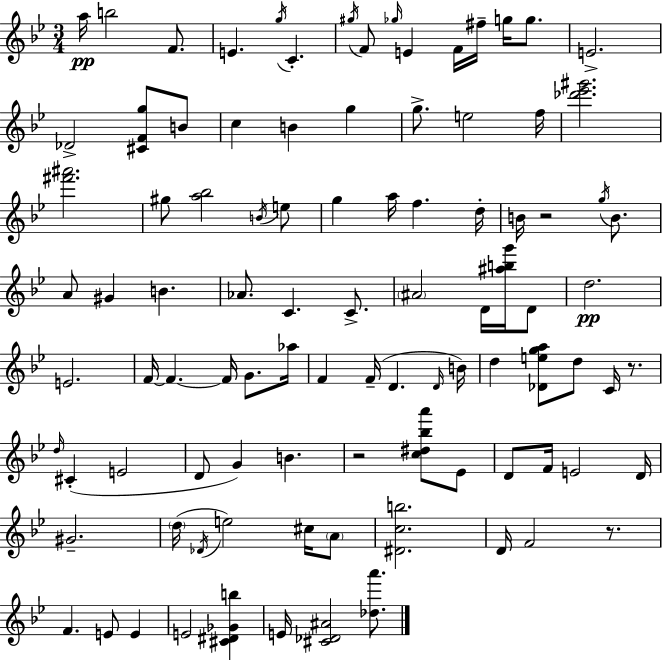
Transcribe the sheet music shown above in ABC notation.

X:1
T:
M:3/4
L:1/8
K:Bb
!pp!a/2 =b4 F3/2 | =E3 {/g/2} .C3 | {/^g/2} F {_g/2} =E2 F/2 !tenuto!^f/2 =g/2 =g3/2 | !accent!=E6 |
!accent!_D4 [^CFg] =B | c2 =B2 g2 | !accent!g3/2 =e4 f/2 | [_d'e'^g']6 |
[^f'^a']6 | ^g [ab]4 {/=B/2} =e | g2 a/2 f3 .d/2 | =B/2 z4 {/g/2} =B3/2 |
A ^G2 =B3 | _A3/2 C3 !accent!C3/2 | ^A4 D/2 [^a=bg']/2 D | !pp!d6 |
=E6 | F/2- F3- F/2 G3/2 _a/2 | F2 (!tenuto!F/2 D3 {D/2} =B/2) | d2 [_D=ega] =d C/2 z3/2 |
{d/2} (.^C2 =E4 | D G2) =B3 | z4 [c^dba'] E | D F/2 =E4 D/2 |
!tenuto!^G6 | (d/2 {/_D/2} =e4) ^c/2 A | [^Dc=b]6 | D/2 F4 z3/2 |
F3 =E =E2 | =E4 [^C^D_G=b]2 | =E/2 [^C_D^A]4 [_d=a']3/2 |]